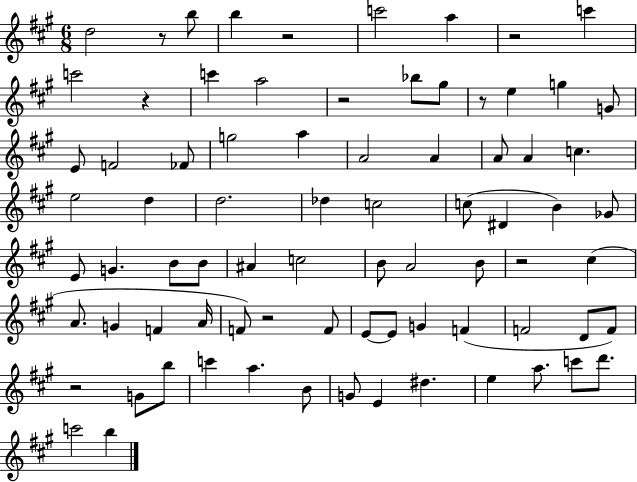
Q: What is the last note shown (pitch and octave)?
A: B5